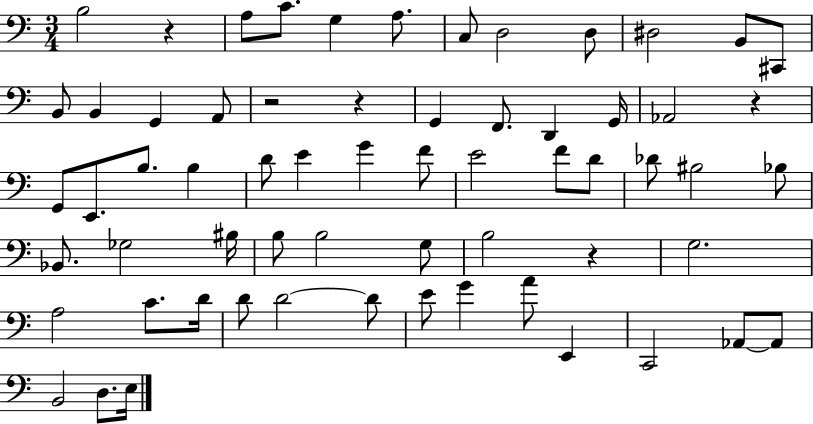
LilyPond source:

{
  \clef bass
  \numericTimeSignature
  \time 3/4
  \key c \major
  b2 r4 | a8 c'8. g4 a8. | c8 d2 d8 | dis2 b,8 cis,8 | \break b,8 b,4 g,4 a,8 | r2 r4 | g,4 f,8. d,4 g,16 | aes,2 r4 | \break g,8 e,8. b8. b4 | d'8 e'4 g'4 f'8 | e'2 f'8 d'8 | des'8 bis2 bes8 | \break bes,8. ges2 bis16 | b8 b2 g8 | b2 r4 | g2. | \break a2 c'8. d'16 | d'8 d'2~ d'8 | e'8 g'4 a'8 e,4 | c,2 aes,8~ aes,8 | \break b,2 d8. e16 | \bar "|."
}